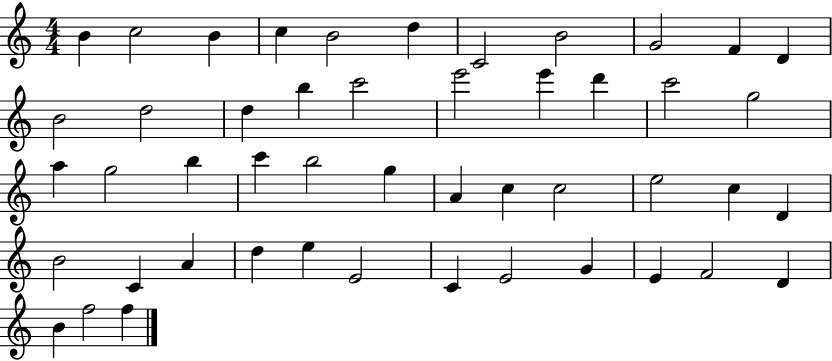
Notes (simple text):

B4/q C5/h B4/q C5/q B4/h D5/q C4/h B4/h G4/h F4/q D4/q B4/h D5/h D5/q B5/q C6/h E6/h E6/q D6/q C6/h G5/h A5/q G5/h B5/q C6/q B5/h G5/q A4/q C5/q C5/h E5/h C5/q D4/q B4/h C4/q A4/q D5/q E5/q E4/h C4/q E4/h G4/q E4/q F4/h D4/q B4/q F5/h F5/q